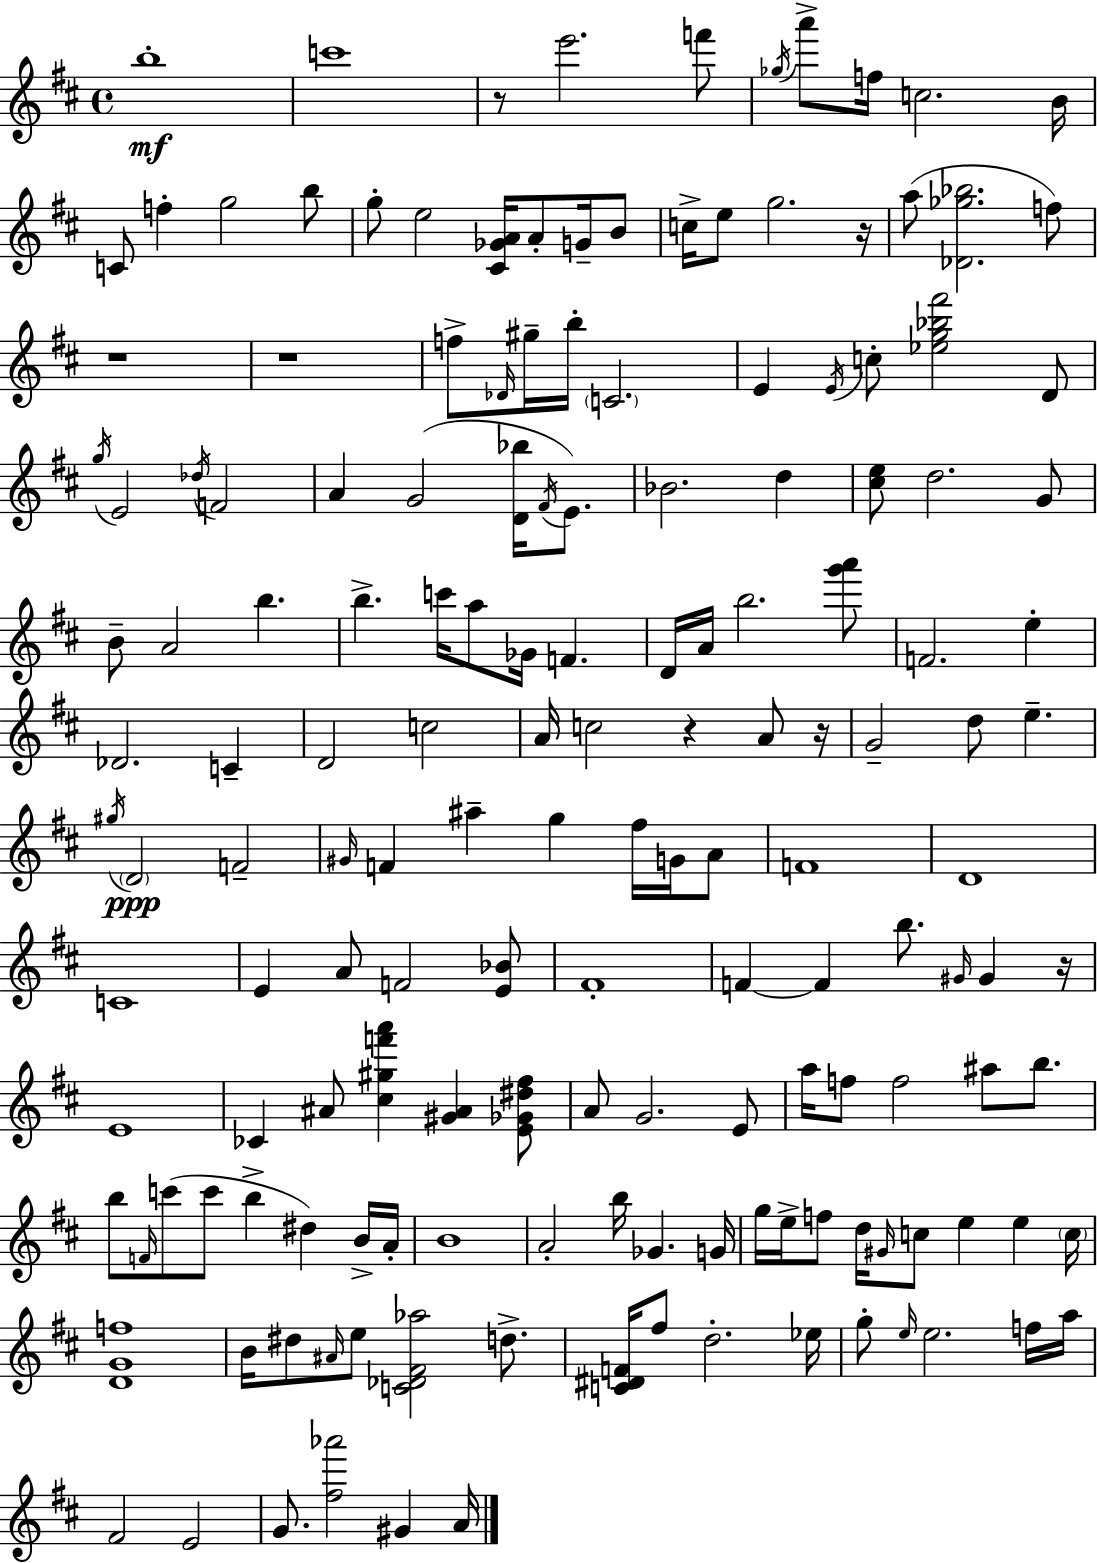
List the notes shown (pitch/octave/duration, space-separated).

B5/w C6/w R/e E6/h. F6/e {Gb5/s} A6/e F5/s C5/h. B4/s C4/e F5/q G5/h B5/e G5/e E5/h [C#4,Gb4,A4]/s A4/e G4/s B4/e C5/s E5/e G5/h. R/s A5/e [Db4,Gb5,Bb5]/h. F5/e R/w R/w F5/e {Db4/s} G#5/s B5/s C4/h. E4/q {E4/s} C5/e [Eb5,G5,Bb5,F#6]/h D4/e {G5/s} E4/h {Db5/s} F4/h A4/q G4/h [D4,Bb5]/s {F#4/s} E4/e. Bb4/h. D5/q [C#5,E5]/e D5/h. G4/e B4/e A4/h B5/q. B5/q. C6/s A5/e Gb4/s F4/q. D4/s A4/s B5/h. [G6,A6]/e F4/h. E5/q Db4/h. C4/q D4/h C5/h A4/s C5/h R/q A4/e R/s G4/h D5/e E5/q. {G#5/s} D4/h F4/h {G#4/s} F4/q A#5/q G5/q F#5/s G4/s A4/e F4/w D4/w C4/w E4/q A4/e F4/h [E4,Bb4]/e F#4/w F4/q F4/q B5/e. {G#4/s} G#4/q R/s E4/w Cb4/q A#4/e [C#5,G#5,F6,A6]/q [G#4,A#4]/q [E4,Gb4,D#5,F#5]/e A4/e G4/h. E4/e A5/s F5/e F5/h A#5/e B5/e. B5/e {F4/s} C6/e C6/e B5/q D#5/q B4/s A4/s B4/w A4/h B5/s Gb4/q. G4/s G5/s E5/s F5/e D5/s {G#4/s} C5/e E5/q E5/q C5/s [D4,G4,F5]/w B4/s D#5/e {A#4/s} E5/e [C4,Db4,F#4,Ab5]/h D5/e. [C4,D#4,F4]/s F#5/e D5/h. Eb5/s G5/e {E5/s} E5/h. F5/s A5/s F#4/h E4/h G4/e. [F#5,Ab6]/h G#4/q A4/s